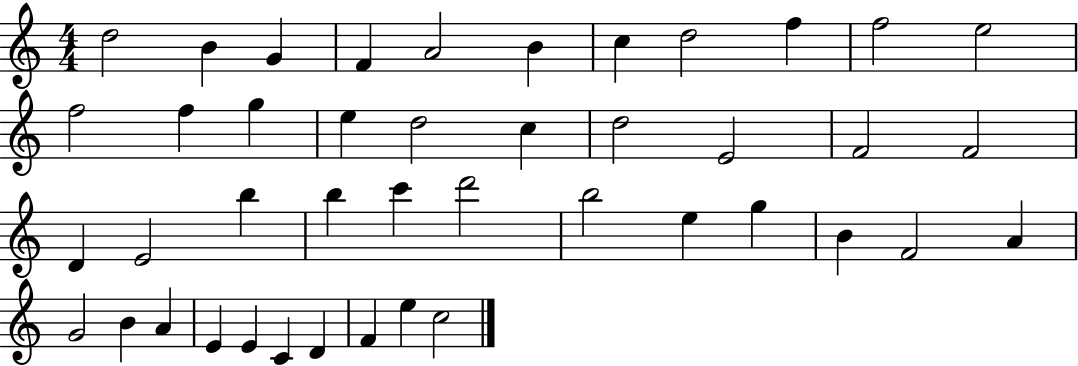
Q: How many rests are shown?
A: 0